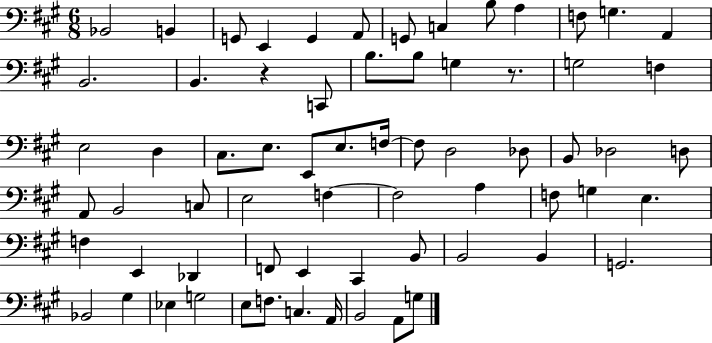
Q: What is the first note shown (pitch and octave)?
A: Bb2